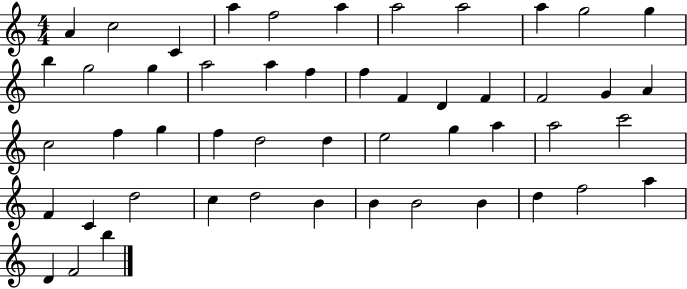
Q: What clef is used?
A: treble